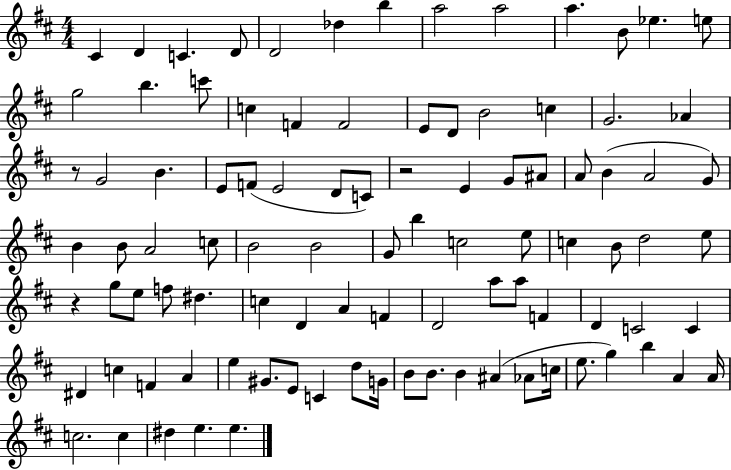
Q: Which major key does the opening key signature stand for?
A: D major